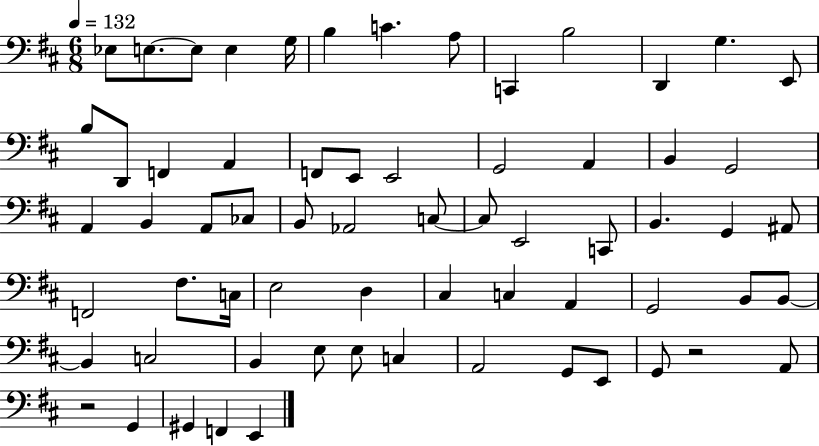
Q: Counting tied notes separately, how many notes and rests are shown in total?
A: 65